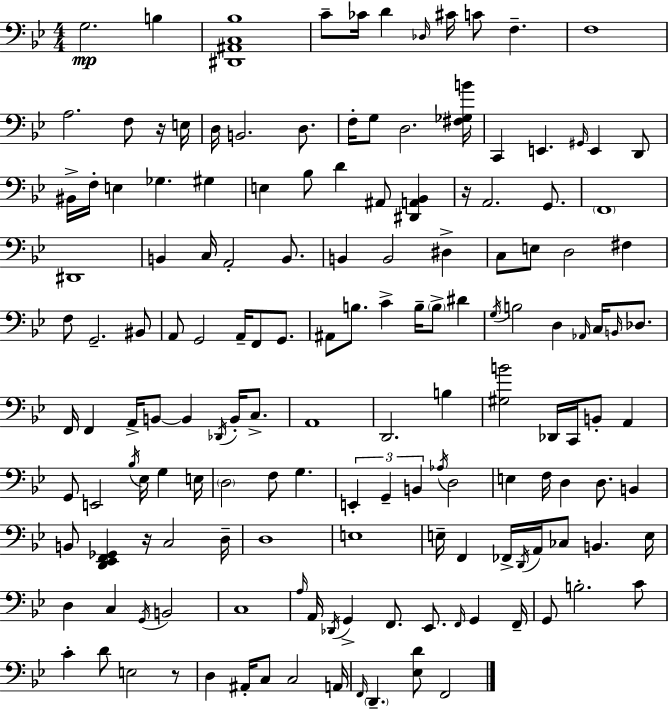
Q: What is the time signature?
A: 4/4